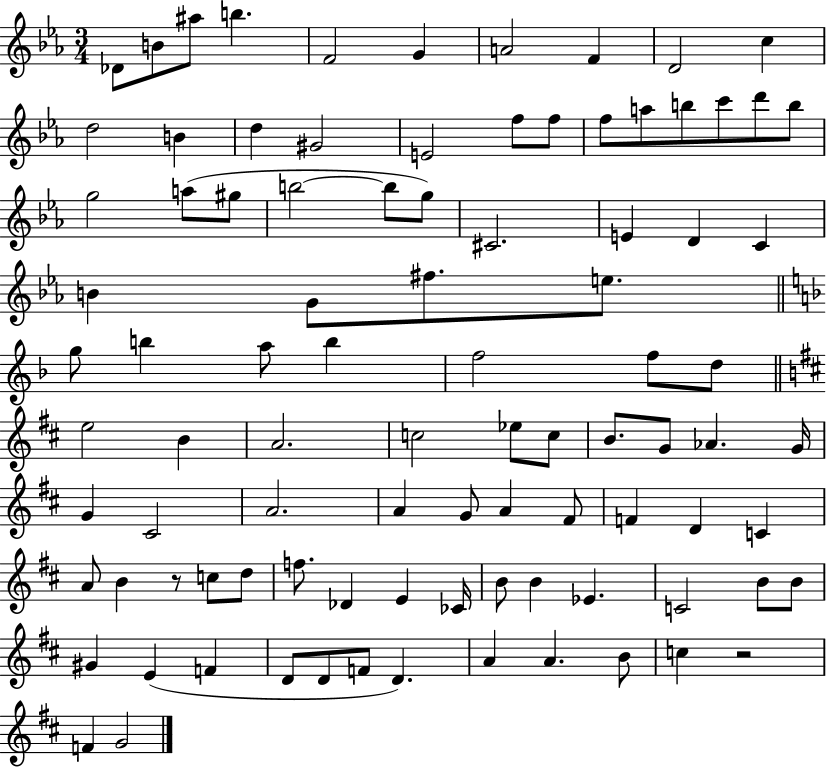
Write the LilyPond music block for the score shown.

{
  \clef treble
  \numericTimeSignature
  \time 3/4
  \key ees \major
  des'8 b'8 ais''8 b''4. | f'2 g'4 | a'2 f'4 | d'2 c''4 | \break d''2 b'4 | d''4 gis'2 | e'2 f''8 f''8 | f''8 a''8 b''8 c'''8 d'''8 b''8 | \break g''2 a''8( gis''8 | b''2~ b''8 g''8) | cis'2. | e'4 d'4 c'4 | \break b'4 g'8 fis''8. e''8. | \bar "||" \break \key d \minor g''8 b''4 a''8 b''4 | f''2 f''8 d''8 | \bar "||" \break \key d \major e''2 b'4 | a'2. | c''2 ees''8 c''8 | b'8. g'8 aes'4. g'16 | \break g'4 cis'2 | a'2. | a'4 g'8 a'4 fis'8 | f'4 d'4 c'4 | \break a'8 b'4 r8 c''8 d''8 | f''8. des'4 e'4 ces'16 | b'8 b'4 ees'4. | c'2 b'8 b'8 | \break gis'4 e'4( f'4 | d'8 d'8 f'8 d'4.) | a'4 a'4. b'8 | c''4 r2 | \break f'4 g'2 | \bar "|."
}